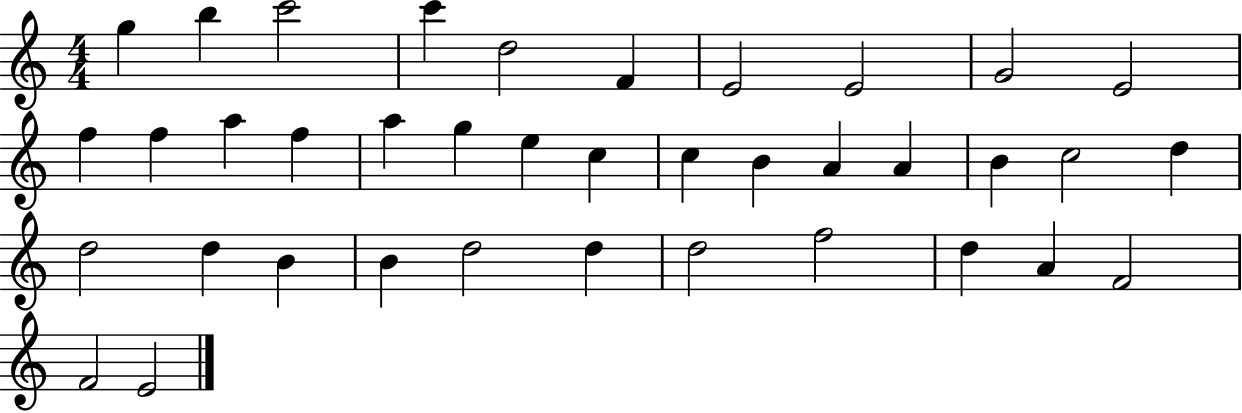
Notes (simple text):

G5/q B5/q C6/h C6/q D5/h F4/q E4/h E4/h G4/h E4/h F5/q F5/q A5/q F5/q A5/q G5/q E5/q C5/q C5/q B4/q A4/q A4/q B4/q C5/h D5/q D5/h D5/q B4/q B4/q D5/h D5/q D5/h F5/h D5/q A4/q F4/h F4/h E4/h